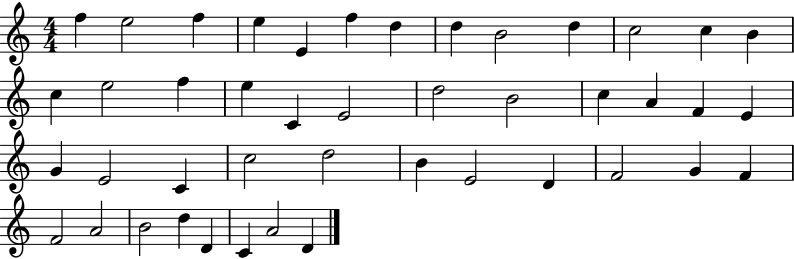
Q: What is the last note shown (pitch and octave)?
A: D4